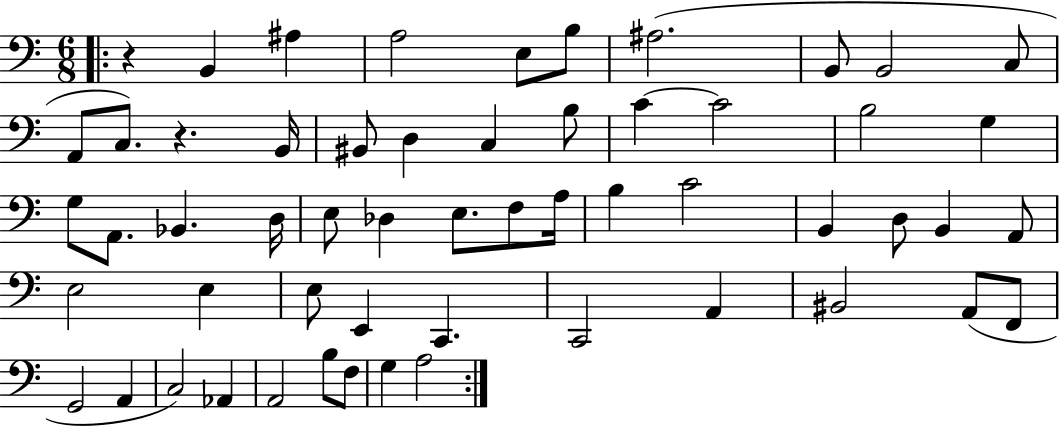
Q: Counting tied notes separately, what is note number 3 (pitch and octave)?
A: A3